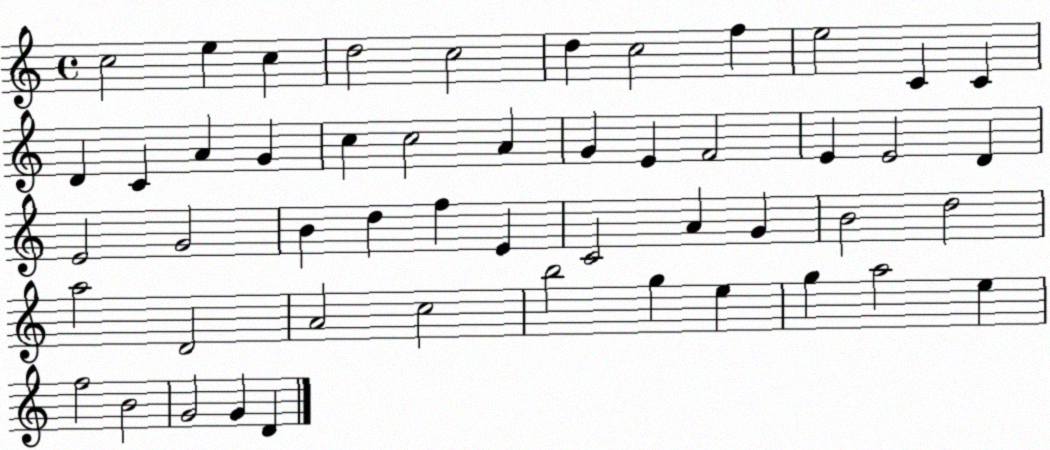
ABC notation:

X:1
T:
M:C
L:1/8
K:C
c4 e2 c2 | d4 c4 | d2 c4 f2 | e4 C2 C2 |
D2 C2 A2 G2 | c2 c4 A2 | G2 E2 F4 | E2 E4 D2 |
E4 G4 | B2 d2 f2 E2 | C4 A2 G2 | B4 d4 |
a4 D4 | A4 c4 | b4 g2 e2 | g2 a4 e2 |
f4 B4 | G4 G2 D2 |]